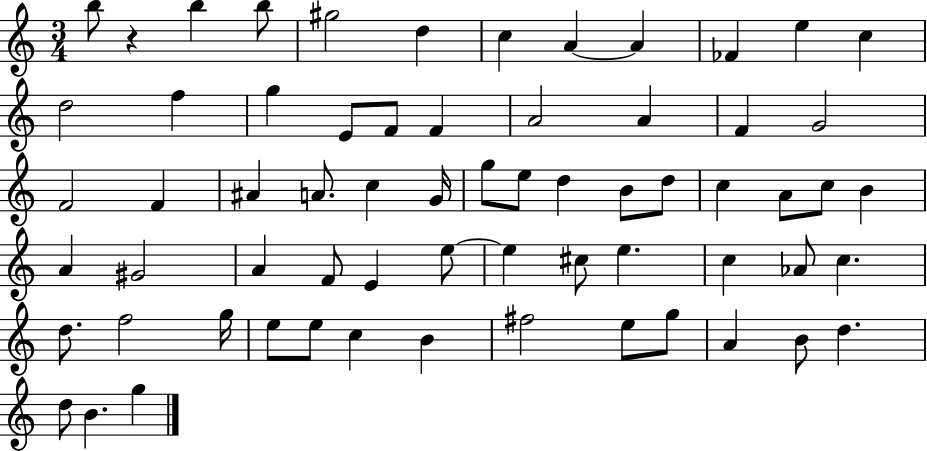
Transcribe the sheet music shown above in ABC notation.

X:1
T:
M:3/4
L:1/8
K:C
b z2 b2 b | ^g4 d2 | c2 A2- A2 | _F2 e2 c2 |
d4 f2 | g2 E F F2 | A4 A2 | F2 G4 |
F4 F2 | ^A2 =A3/2 c2 G/2 | g e d2 B d | c2 A c B2 |
A2 ^G4 | A2 F E2 e- | e2 ^c e3 | c2 _A c3 |
d3/2 f4 g/2 | e e c2 B2 | ^f4 e g | A2 B d3 |
d B3 g2 |]